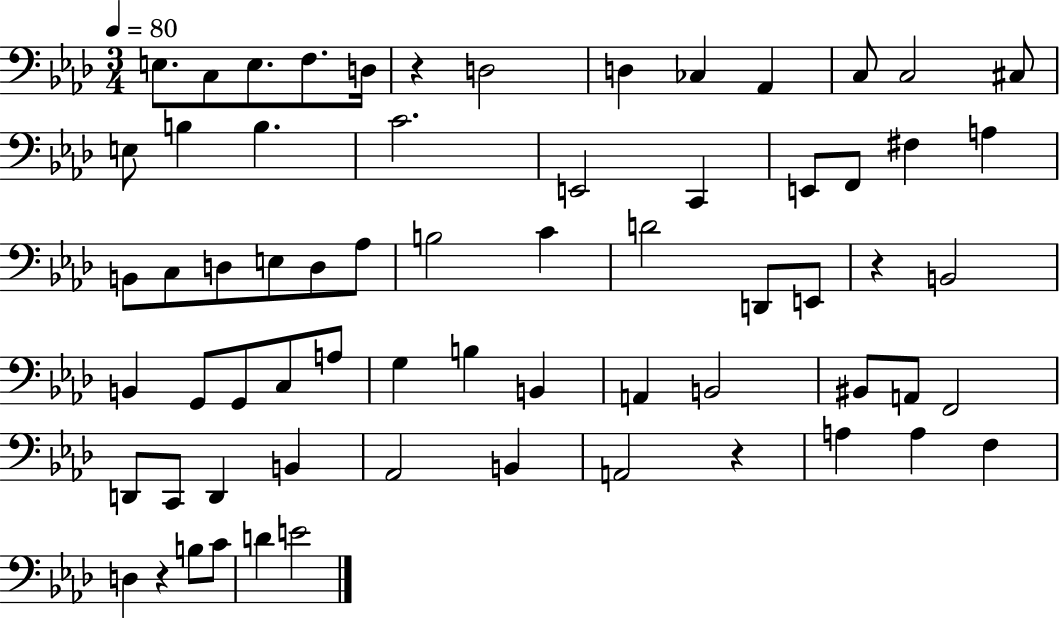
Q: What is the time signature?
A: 3/4